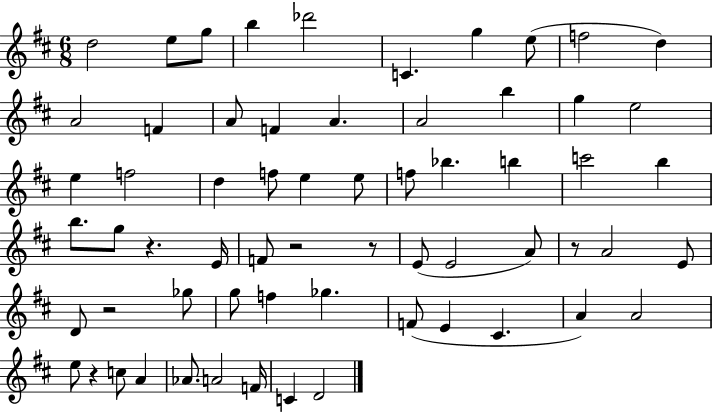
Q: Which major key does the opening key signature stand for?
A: D major